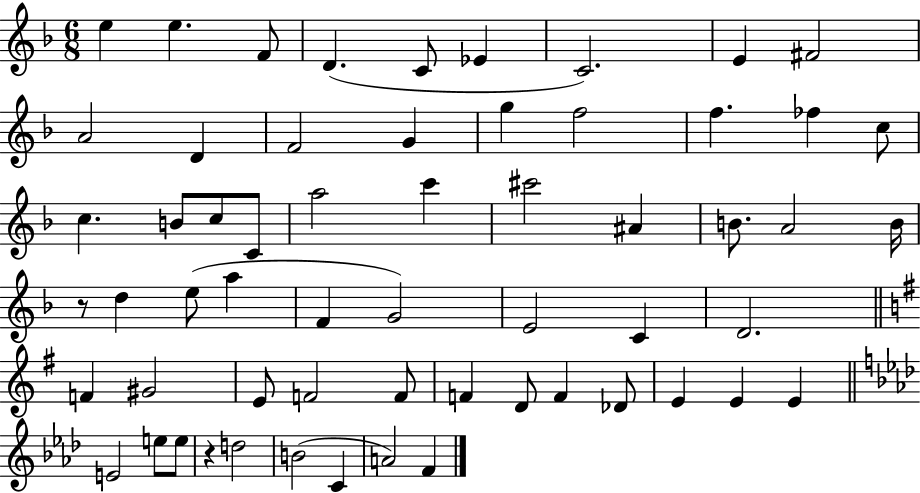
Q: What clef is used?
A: treble